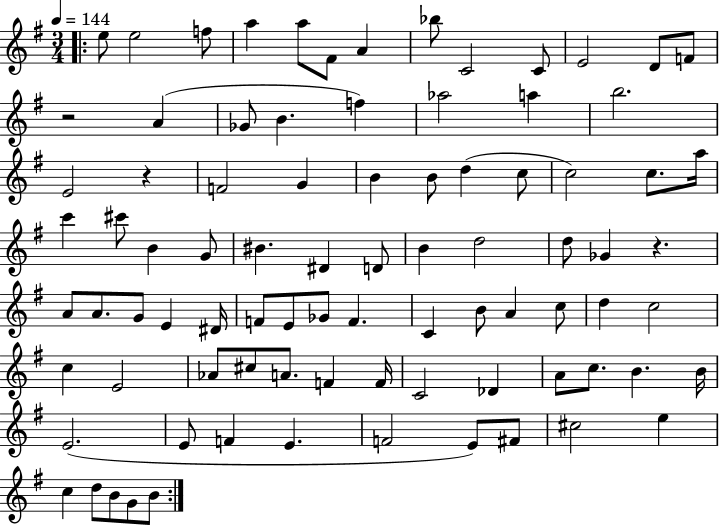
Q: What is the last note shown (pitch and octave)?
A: B4